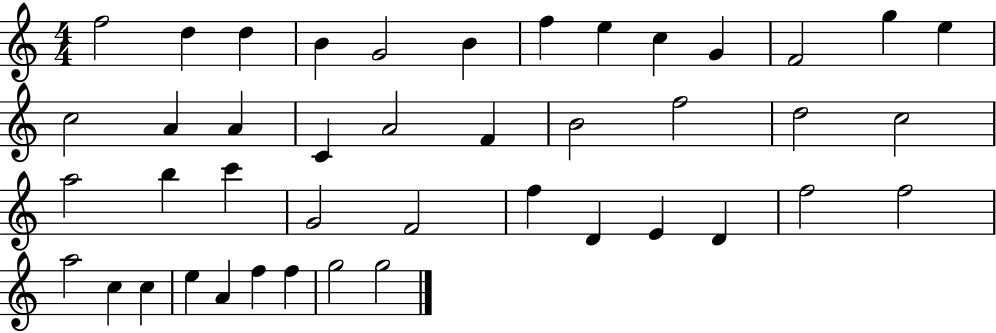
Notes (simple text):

F5/h D5/q D5/q B4/q G4/h B4/q F5/q E5/q C5/q G4/q F4/h G5/q E5/q C5/h A4/q A4/q C4/q A4/h F4/q B4/h F5/h D5/h C5/h A5/h B5/q C6/q G4/h F4/h F5/q D4/q E4/q D4/q F5/h F5/h A5/h C5/q C5/q E5/q A4/q F5/q F5/q G5/h G5/h